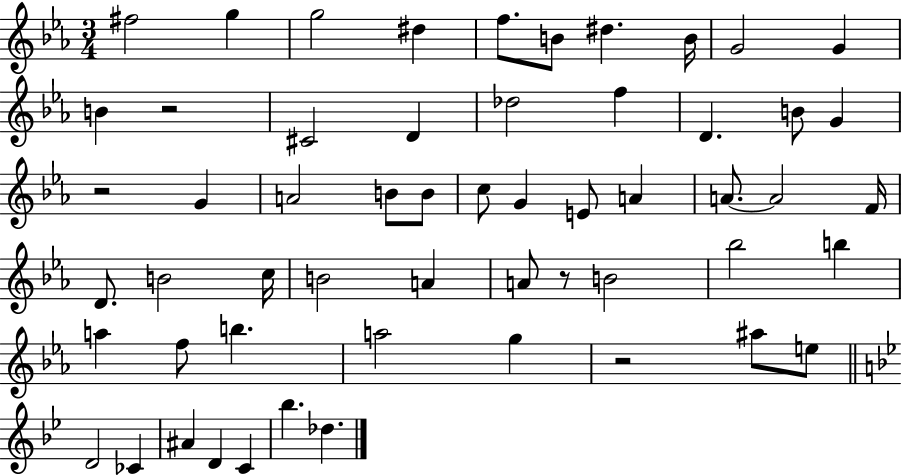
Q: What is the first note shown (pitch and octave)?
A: F#5